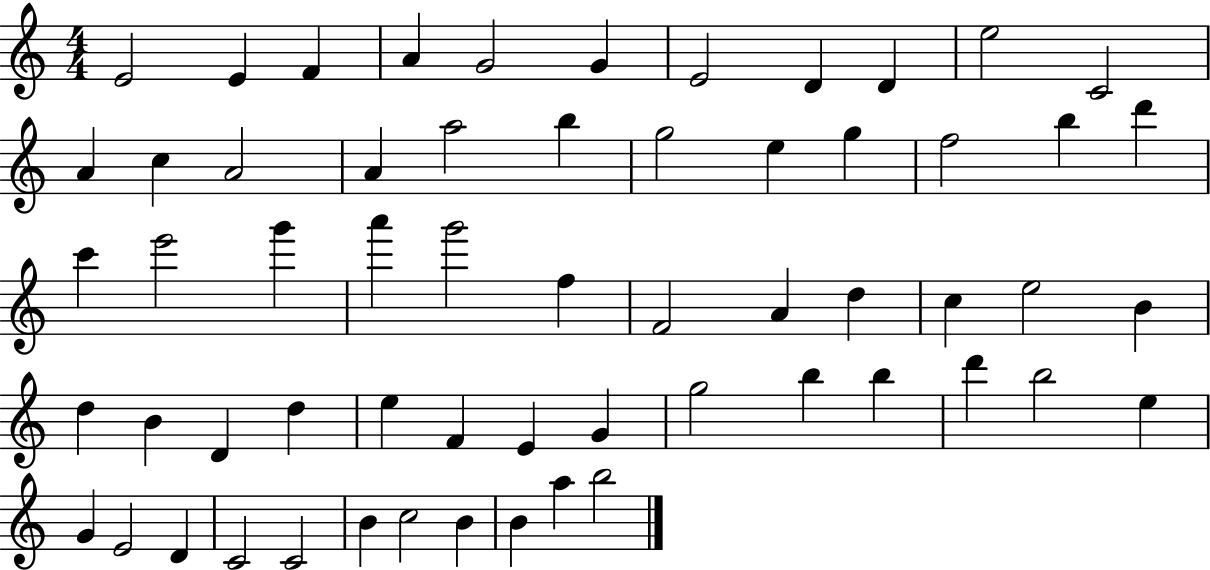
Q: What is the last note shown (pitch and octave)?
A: B5